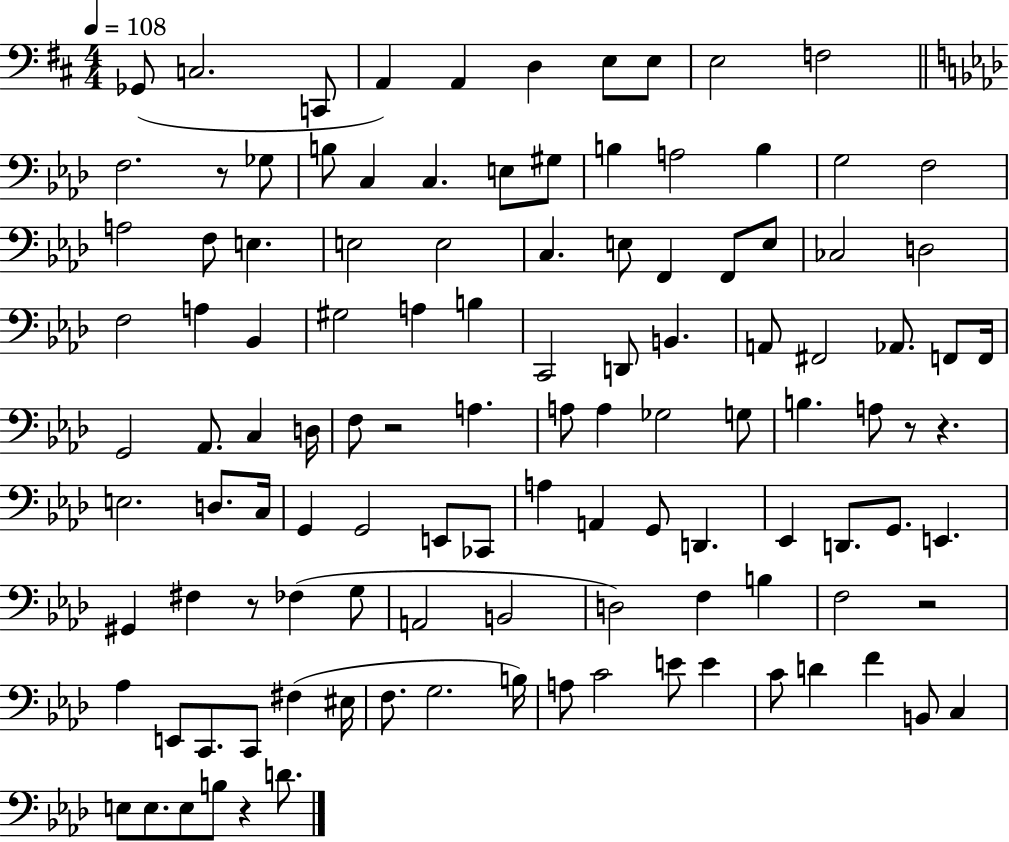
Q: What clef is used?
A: bass